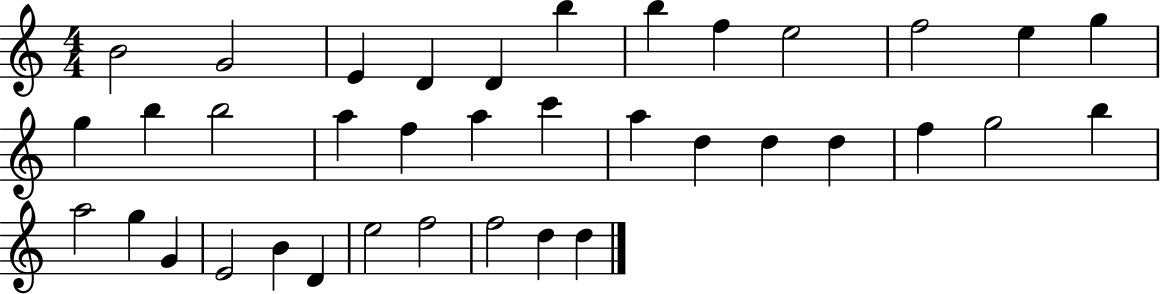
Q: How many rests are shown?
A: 0